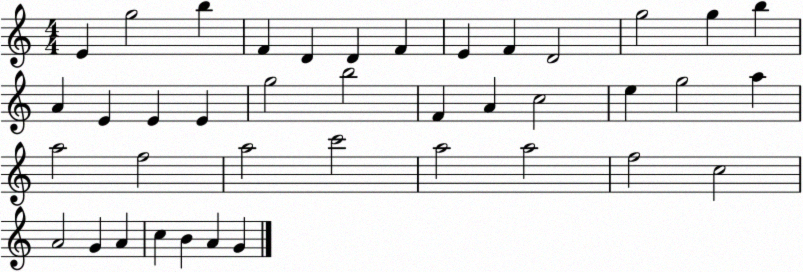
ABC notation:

X:1
T:
M:4/4
L:1/8
K:C
E2 g4 b2 | F2 D2 D2 F2 | E2 F2 D4 | g4 g2 b2 |
A2 E2 E2 E2 | g4 b4 | F2 A2 c4 | e2 g4 a2 |
a4 f4 | a4 c'4 | a4 a4 | f4 c4 |
A4 G2 A2 | c2 B2 A2 G2 |]